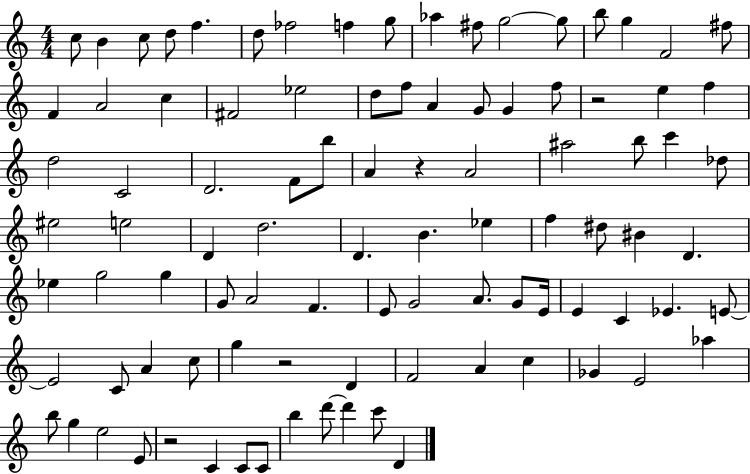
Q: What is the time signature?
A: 4/4